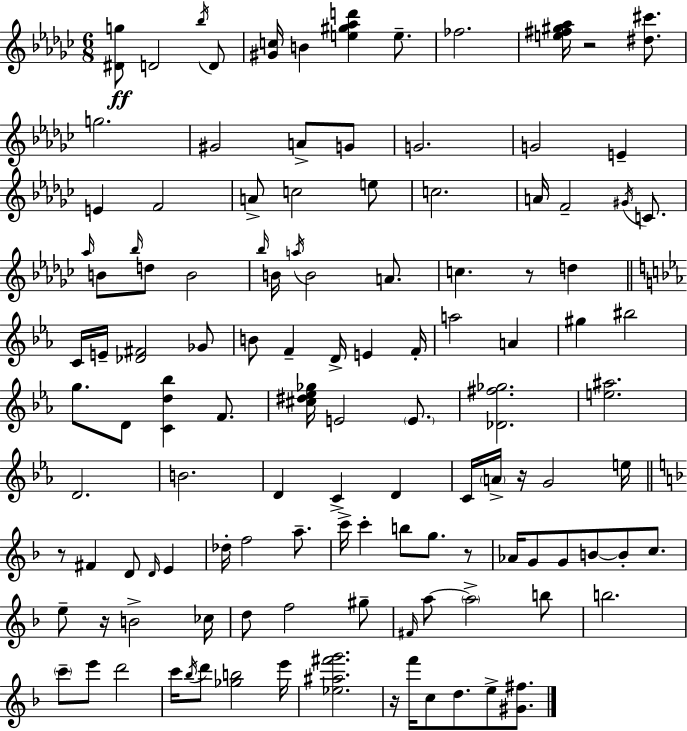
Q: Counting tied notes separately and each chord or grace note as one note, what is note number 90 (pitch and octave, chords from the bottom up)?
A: B4